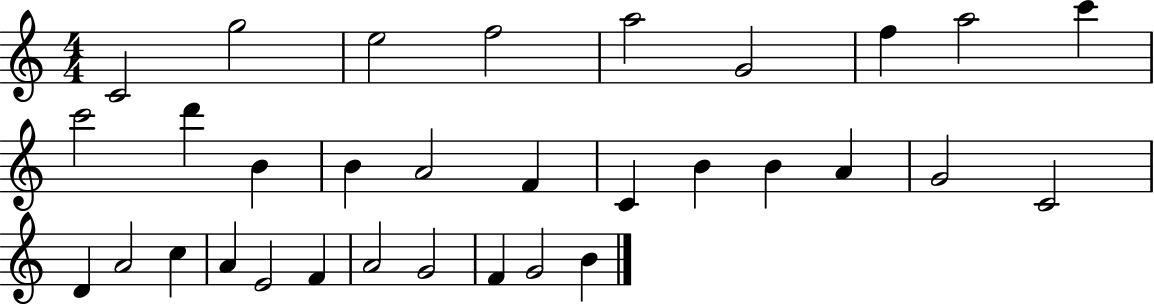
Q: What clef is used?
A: treble